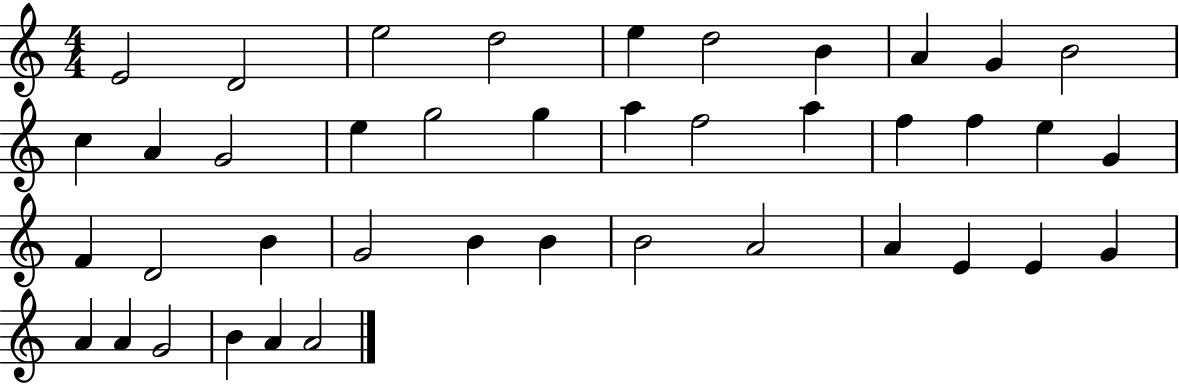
X:1
T:
M:4/4
L:1/8
K:C
E4 D4 | e4 d4 | e2 d4 B2 | A2 G2 B4 |
c2 A2 G4 | e2 g4 g2 | a2 f4 a2 | f2 f2 e2 G2 |
F2 D4 B2 | G4 B2 B2 | B4 A4 | A2 E2 E2 G2 |
A2 A2 G4 | B2 A2 A4 |]